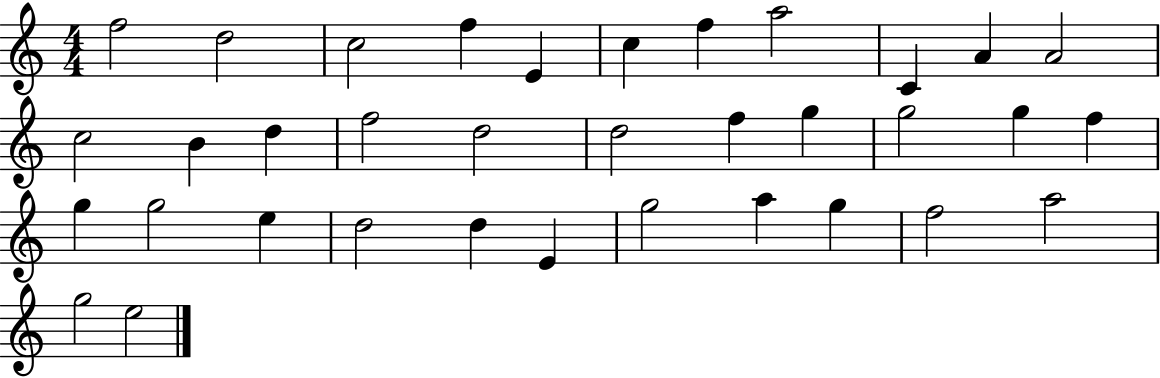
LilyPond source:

{
  \clef treble
  \numericTimeSignature
  \time 4/4
  \key c \major
  f''2 d''2 | c''2 f''4 e'4 | c''4 f''4 a''2 | c'4 a'4 a'2 | \break c''2 b'4 d''4 | f''2 d''2 | d''2 f''4 g''4 | g''2 g''4 f''4 | \break g''4 g''2 e''4 | d''2 d''4 e'4 | g''2 a''4 g''4 | f''2 a''2 | \break g''2 e''2 | \bar "|."
}